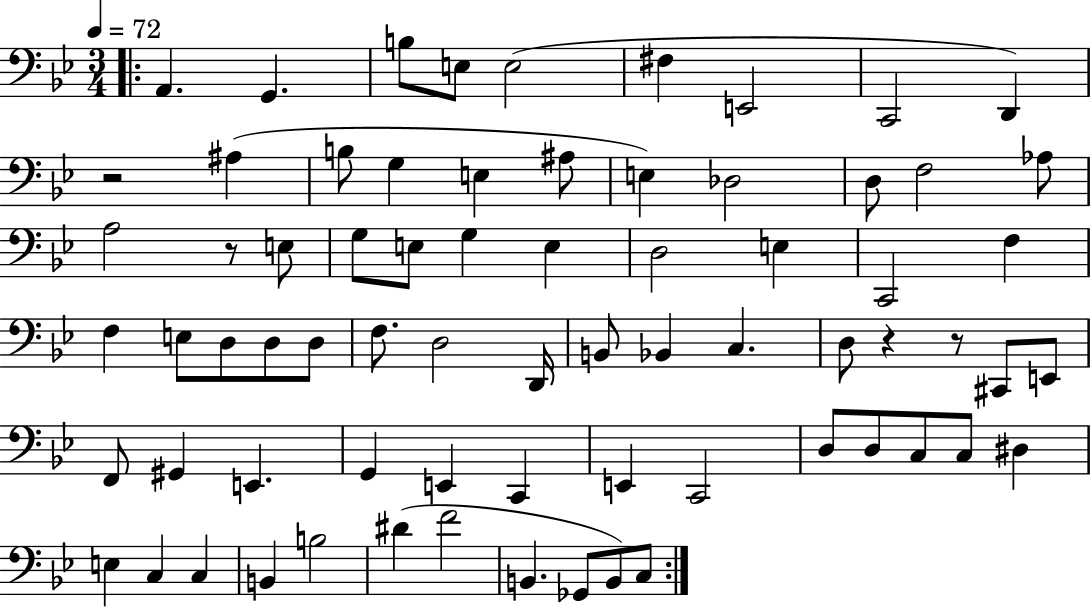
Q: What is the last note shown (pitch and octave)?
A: C3